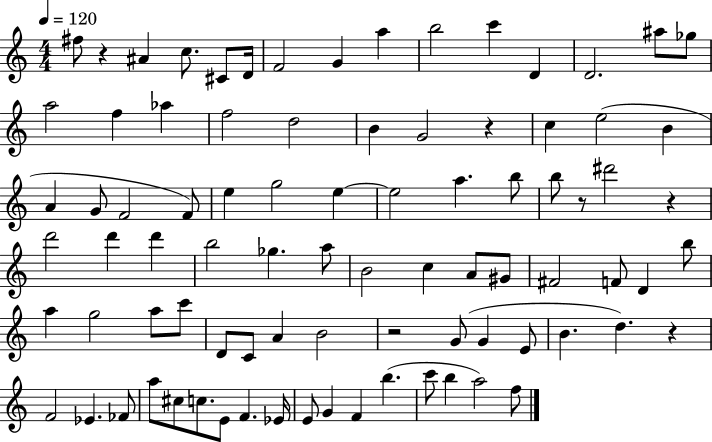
{
  \clef treble
  \numericTimeSignature
  \time 4/4
  \key c \major
  \tempo 4 = 120
  fis''8 r4 ais'4 c''8. cis'8 d'16 | f'2 g'4 a''4 | b''2 c'''4 d'4 | d'2. ais''8 ges''8 | \break a''2 f''4 aes''4 | f''2 d''2 | b'4 g'2 r4 | c''4 e''2( b'4 | \break a'4 g'8 f'2 f'8) | e''4 g''2 e''4~ | e''2 a''4. b''8 | b''8 r8 dis'''2 r4 | \break d'''2 d'''4 d'''4 | b''2 ges''4. a''8 | b'2 c''4 a'8 gis'8 | fis'2 f'8 d'4 b''8 | \break a''4 g''2 a''8 c'''8 | d'8 c'8 a'4 b'2 | r2 g'8( g'4 e'8 | b'4. d''4.) r4 | \break f'2 ees'4. fes'8 | a''8 cis''8 c''8. e'8 f'4. ees'16 | e'8 g'4 f'4 b''4.( | c'''8 b''4 a''2) f''8 | \break \bar "|."
}